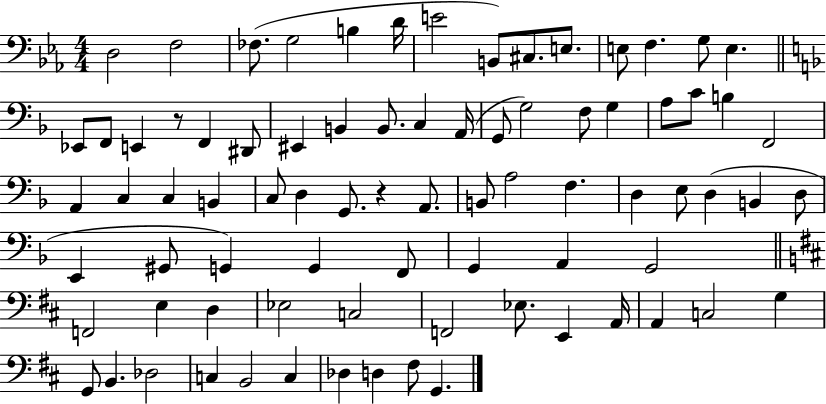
D3/h F3/h Fb3/e. G3/h B3/q D4/s E4/h B2/e C#3/e. E3/e. E3/e F3/q. G3/e E3/q. Eb2/e F2/e E2/q R/e F2/q D#2/e E#2/q B2/q B2/e. C3/q A2/s G2/e G3/h F3/e G3/q A3/e C4/e B3/q F2/h A2/q C3/q C3/q B2/q C3/e D3/q G2/e. R/q A2/e. B2/e A3/h F3/q. D3/q E3/e D3/q B2/q D3/e E2/q G#2/e G2/q G2/q F2/e G2/q A2/q G2/h F2/h E3/q D3/q Eb3/h C3/h F2/h Eb3/e. E2/q A2/s A2/q C3/h G3/q G2/e B2/q. Db3/h C3/q B2/h C3/q Db3/q D3/q F#3/e G2/q.